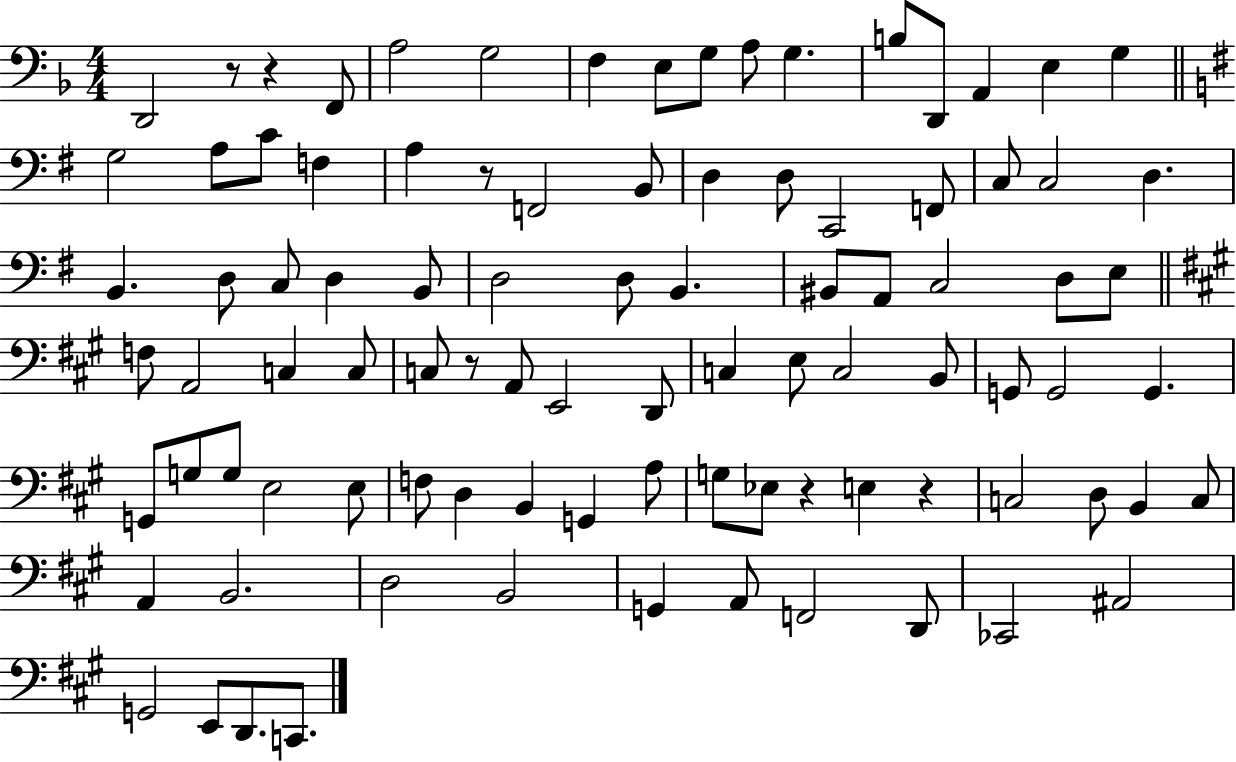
D2/h R/e R/q F2/e A3/h G3/h F3/q E3/e G3/e A3/e G3/q. B3/e D2/e A2/q E3/q G3/q G3/h A3/e C4/e F3/q A3/q R/e F2/h B2/e D3/q D3/e C2/h F2/e C3/e C3/h D3/q. B2/q. D3/e C3/e D3/q B2/e D3/h D3/e B2/q. B#2/e A2/e C3/h D3/e E3/e F3/e A2/h C3/q C3/e C3/e R/e A2/e E2/h D2/e C3/q E3/e C3/h B2/e G2/e G2/h G2/q. G2/e G3/e G3/e E3/h E3/e F3/e D3/q B2/q G2/q A3/e G3/e Eb3/e R/q E3/q R/q C3/h D3/e B2/q C3/e A2/q B2/h. D3/h B2/h G2/q A2/e F2/h D2/e Cb2/h A#2/h G2/h E2/e D2/e. C2/e.